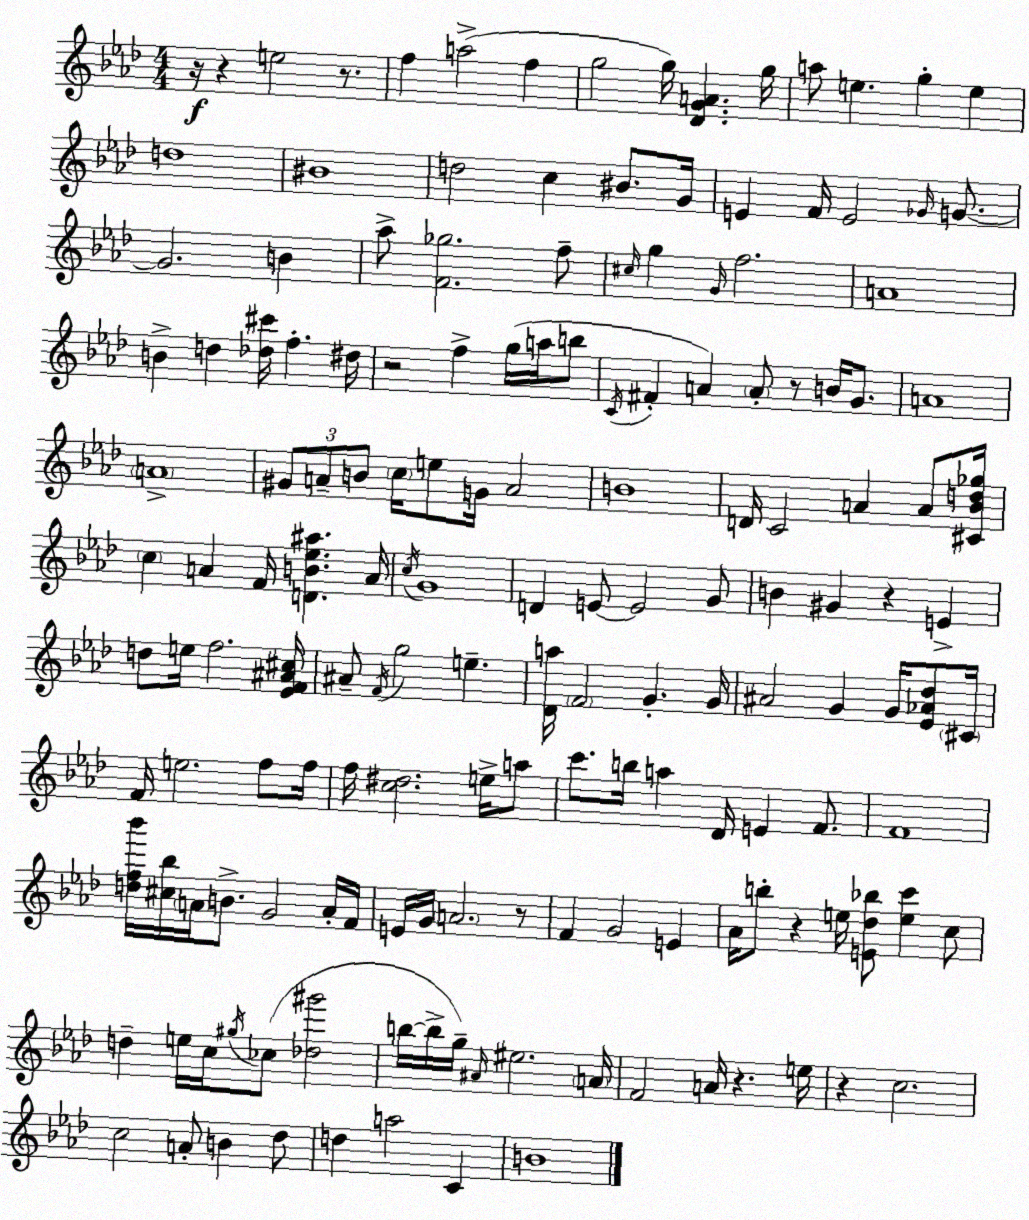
X:1
T:
M:4/4
L:1/8
K:Fm
!f!z/2 z2 =e4 z3/2 | f2 (!accent!=a4 f2 | g4 g/2) [DG=A]3 g/2 | =a =e3 .g2 =e2 |
=d8 | ^B8 | =d4 c2 ^B3/2 G/2 | =E2 F/2 =E4 {_G/2} =G3/2- |
G6 =B2 | !accent!a [F_g]6 !tenuto!f | {^c/2} g2 {G/2} f6 | =A8 |
!accent!=B2 =d2 [_d^c']/2 .f3 ^d/2 | z4 !accent!f2 (g/2 =a/2 =b | {/C/2} .^F2 =A2) .=A z =B/2 G3/2 | =A8 |
!accent!=A8 | (3^G !tenuto!=A =B c/2 =e =G/2 =A4 | =B8 | =D/2 C4 =A2 =A [^CB=d_g]/2 |
c2 =A2 F/2 [=D=Be^a]3 =A/2 | {/c/2} G8 | =D2 =E- =E4 G | =B2 ^G2 z2 !accent!=E2 |
=d =e/2 f6 [_EF^A^c]/2 | !tenuto!^A {/F/2} g4 !tenuto!=e3 | [D=a]/2 F4 .G3 G/2 | ^A4 G2 G/2 [E_Ad] ^C/2 |
F/2 =e6 f f/2 | f/2 [c^d]6 !accent!=e/2 =a | c'3/2 =b/2 =a2 D/2 =E2 F3/2 | F8 |
[=dfb']/2 [^cb]/2 =A/2 !accent!=B3/2 G4 .=A/2 F/2 | =E/2 G/2 =A6 z | F2 G4 =E2 | A/2 .=b z2 =e/2 [=Ed_b] [=ec']2 c |
!tenuto!=d2 =e/2 c/2 {/^g/2} (_c [_d^g']4 | =b/2- !accent!=b/2 !tenuto!g/2) {^A/2} ^e6 =A/2 | F4 =A/2 z3 =e/2 | z2 c6 |
c4 .=A =B2 d | =d2 =a4 C2 | =B8 |]